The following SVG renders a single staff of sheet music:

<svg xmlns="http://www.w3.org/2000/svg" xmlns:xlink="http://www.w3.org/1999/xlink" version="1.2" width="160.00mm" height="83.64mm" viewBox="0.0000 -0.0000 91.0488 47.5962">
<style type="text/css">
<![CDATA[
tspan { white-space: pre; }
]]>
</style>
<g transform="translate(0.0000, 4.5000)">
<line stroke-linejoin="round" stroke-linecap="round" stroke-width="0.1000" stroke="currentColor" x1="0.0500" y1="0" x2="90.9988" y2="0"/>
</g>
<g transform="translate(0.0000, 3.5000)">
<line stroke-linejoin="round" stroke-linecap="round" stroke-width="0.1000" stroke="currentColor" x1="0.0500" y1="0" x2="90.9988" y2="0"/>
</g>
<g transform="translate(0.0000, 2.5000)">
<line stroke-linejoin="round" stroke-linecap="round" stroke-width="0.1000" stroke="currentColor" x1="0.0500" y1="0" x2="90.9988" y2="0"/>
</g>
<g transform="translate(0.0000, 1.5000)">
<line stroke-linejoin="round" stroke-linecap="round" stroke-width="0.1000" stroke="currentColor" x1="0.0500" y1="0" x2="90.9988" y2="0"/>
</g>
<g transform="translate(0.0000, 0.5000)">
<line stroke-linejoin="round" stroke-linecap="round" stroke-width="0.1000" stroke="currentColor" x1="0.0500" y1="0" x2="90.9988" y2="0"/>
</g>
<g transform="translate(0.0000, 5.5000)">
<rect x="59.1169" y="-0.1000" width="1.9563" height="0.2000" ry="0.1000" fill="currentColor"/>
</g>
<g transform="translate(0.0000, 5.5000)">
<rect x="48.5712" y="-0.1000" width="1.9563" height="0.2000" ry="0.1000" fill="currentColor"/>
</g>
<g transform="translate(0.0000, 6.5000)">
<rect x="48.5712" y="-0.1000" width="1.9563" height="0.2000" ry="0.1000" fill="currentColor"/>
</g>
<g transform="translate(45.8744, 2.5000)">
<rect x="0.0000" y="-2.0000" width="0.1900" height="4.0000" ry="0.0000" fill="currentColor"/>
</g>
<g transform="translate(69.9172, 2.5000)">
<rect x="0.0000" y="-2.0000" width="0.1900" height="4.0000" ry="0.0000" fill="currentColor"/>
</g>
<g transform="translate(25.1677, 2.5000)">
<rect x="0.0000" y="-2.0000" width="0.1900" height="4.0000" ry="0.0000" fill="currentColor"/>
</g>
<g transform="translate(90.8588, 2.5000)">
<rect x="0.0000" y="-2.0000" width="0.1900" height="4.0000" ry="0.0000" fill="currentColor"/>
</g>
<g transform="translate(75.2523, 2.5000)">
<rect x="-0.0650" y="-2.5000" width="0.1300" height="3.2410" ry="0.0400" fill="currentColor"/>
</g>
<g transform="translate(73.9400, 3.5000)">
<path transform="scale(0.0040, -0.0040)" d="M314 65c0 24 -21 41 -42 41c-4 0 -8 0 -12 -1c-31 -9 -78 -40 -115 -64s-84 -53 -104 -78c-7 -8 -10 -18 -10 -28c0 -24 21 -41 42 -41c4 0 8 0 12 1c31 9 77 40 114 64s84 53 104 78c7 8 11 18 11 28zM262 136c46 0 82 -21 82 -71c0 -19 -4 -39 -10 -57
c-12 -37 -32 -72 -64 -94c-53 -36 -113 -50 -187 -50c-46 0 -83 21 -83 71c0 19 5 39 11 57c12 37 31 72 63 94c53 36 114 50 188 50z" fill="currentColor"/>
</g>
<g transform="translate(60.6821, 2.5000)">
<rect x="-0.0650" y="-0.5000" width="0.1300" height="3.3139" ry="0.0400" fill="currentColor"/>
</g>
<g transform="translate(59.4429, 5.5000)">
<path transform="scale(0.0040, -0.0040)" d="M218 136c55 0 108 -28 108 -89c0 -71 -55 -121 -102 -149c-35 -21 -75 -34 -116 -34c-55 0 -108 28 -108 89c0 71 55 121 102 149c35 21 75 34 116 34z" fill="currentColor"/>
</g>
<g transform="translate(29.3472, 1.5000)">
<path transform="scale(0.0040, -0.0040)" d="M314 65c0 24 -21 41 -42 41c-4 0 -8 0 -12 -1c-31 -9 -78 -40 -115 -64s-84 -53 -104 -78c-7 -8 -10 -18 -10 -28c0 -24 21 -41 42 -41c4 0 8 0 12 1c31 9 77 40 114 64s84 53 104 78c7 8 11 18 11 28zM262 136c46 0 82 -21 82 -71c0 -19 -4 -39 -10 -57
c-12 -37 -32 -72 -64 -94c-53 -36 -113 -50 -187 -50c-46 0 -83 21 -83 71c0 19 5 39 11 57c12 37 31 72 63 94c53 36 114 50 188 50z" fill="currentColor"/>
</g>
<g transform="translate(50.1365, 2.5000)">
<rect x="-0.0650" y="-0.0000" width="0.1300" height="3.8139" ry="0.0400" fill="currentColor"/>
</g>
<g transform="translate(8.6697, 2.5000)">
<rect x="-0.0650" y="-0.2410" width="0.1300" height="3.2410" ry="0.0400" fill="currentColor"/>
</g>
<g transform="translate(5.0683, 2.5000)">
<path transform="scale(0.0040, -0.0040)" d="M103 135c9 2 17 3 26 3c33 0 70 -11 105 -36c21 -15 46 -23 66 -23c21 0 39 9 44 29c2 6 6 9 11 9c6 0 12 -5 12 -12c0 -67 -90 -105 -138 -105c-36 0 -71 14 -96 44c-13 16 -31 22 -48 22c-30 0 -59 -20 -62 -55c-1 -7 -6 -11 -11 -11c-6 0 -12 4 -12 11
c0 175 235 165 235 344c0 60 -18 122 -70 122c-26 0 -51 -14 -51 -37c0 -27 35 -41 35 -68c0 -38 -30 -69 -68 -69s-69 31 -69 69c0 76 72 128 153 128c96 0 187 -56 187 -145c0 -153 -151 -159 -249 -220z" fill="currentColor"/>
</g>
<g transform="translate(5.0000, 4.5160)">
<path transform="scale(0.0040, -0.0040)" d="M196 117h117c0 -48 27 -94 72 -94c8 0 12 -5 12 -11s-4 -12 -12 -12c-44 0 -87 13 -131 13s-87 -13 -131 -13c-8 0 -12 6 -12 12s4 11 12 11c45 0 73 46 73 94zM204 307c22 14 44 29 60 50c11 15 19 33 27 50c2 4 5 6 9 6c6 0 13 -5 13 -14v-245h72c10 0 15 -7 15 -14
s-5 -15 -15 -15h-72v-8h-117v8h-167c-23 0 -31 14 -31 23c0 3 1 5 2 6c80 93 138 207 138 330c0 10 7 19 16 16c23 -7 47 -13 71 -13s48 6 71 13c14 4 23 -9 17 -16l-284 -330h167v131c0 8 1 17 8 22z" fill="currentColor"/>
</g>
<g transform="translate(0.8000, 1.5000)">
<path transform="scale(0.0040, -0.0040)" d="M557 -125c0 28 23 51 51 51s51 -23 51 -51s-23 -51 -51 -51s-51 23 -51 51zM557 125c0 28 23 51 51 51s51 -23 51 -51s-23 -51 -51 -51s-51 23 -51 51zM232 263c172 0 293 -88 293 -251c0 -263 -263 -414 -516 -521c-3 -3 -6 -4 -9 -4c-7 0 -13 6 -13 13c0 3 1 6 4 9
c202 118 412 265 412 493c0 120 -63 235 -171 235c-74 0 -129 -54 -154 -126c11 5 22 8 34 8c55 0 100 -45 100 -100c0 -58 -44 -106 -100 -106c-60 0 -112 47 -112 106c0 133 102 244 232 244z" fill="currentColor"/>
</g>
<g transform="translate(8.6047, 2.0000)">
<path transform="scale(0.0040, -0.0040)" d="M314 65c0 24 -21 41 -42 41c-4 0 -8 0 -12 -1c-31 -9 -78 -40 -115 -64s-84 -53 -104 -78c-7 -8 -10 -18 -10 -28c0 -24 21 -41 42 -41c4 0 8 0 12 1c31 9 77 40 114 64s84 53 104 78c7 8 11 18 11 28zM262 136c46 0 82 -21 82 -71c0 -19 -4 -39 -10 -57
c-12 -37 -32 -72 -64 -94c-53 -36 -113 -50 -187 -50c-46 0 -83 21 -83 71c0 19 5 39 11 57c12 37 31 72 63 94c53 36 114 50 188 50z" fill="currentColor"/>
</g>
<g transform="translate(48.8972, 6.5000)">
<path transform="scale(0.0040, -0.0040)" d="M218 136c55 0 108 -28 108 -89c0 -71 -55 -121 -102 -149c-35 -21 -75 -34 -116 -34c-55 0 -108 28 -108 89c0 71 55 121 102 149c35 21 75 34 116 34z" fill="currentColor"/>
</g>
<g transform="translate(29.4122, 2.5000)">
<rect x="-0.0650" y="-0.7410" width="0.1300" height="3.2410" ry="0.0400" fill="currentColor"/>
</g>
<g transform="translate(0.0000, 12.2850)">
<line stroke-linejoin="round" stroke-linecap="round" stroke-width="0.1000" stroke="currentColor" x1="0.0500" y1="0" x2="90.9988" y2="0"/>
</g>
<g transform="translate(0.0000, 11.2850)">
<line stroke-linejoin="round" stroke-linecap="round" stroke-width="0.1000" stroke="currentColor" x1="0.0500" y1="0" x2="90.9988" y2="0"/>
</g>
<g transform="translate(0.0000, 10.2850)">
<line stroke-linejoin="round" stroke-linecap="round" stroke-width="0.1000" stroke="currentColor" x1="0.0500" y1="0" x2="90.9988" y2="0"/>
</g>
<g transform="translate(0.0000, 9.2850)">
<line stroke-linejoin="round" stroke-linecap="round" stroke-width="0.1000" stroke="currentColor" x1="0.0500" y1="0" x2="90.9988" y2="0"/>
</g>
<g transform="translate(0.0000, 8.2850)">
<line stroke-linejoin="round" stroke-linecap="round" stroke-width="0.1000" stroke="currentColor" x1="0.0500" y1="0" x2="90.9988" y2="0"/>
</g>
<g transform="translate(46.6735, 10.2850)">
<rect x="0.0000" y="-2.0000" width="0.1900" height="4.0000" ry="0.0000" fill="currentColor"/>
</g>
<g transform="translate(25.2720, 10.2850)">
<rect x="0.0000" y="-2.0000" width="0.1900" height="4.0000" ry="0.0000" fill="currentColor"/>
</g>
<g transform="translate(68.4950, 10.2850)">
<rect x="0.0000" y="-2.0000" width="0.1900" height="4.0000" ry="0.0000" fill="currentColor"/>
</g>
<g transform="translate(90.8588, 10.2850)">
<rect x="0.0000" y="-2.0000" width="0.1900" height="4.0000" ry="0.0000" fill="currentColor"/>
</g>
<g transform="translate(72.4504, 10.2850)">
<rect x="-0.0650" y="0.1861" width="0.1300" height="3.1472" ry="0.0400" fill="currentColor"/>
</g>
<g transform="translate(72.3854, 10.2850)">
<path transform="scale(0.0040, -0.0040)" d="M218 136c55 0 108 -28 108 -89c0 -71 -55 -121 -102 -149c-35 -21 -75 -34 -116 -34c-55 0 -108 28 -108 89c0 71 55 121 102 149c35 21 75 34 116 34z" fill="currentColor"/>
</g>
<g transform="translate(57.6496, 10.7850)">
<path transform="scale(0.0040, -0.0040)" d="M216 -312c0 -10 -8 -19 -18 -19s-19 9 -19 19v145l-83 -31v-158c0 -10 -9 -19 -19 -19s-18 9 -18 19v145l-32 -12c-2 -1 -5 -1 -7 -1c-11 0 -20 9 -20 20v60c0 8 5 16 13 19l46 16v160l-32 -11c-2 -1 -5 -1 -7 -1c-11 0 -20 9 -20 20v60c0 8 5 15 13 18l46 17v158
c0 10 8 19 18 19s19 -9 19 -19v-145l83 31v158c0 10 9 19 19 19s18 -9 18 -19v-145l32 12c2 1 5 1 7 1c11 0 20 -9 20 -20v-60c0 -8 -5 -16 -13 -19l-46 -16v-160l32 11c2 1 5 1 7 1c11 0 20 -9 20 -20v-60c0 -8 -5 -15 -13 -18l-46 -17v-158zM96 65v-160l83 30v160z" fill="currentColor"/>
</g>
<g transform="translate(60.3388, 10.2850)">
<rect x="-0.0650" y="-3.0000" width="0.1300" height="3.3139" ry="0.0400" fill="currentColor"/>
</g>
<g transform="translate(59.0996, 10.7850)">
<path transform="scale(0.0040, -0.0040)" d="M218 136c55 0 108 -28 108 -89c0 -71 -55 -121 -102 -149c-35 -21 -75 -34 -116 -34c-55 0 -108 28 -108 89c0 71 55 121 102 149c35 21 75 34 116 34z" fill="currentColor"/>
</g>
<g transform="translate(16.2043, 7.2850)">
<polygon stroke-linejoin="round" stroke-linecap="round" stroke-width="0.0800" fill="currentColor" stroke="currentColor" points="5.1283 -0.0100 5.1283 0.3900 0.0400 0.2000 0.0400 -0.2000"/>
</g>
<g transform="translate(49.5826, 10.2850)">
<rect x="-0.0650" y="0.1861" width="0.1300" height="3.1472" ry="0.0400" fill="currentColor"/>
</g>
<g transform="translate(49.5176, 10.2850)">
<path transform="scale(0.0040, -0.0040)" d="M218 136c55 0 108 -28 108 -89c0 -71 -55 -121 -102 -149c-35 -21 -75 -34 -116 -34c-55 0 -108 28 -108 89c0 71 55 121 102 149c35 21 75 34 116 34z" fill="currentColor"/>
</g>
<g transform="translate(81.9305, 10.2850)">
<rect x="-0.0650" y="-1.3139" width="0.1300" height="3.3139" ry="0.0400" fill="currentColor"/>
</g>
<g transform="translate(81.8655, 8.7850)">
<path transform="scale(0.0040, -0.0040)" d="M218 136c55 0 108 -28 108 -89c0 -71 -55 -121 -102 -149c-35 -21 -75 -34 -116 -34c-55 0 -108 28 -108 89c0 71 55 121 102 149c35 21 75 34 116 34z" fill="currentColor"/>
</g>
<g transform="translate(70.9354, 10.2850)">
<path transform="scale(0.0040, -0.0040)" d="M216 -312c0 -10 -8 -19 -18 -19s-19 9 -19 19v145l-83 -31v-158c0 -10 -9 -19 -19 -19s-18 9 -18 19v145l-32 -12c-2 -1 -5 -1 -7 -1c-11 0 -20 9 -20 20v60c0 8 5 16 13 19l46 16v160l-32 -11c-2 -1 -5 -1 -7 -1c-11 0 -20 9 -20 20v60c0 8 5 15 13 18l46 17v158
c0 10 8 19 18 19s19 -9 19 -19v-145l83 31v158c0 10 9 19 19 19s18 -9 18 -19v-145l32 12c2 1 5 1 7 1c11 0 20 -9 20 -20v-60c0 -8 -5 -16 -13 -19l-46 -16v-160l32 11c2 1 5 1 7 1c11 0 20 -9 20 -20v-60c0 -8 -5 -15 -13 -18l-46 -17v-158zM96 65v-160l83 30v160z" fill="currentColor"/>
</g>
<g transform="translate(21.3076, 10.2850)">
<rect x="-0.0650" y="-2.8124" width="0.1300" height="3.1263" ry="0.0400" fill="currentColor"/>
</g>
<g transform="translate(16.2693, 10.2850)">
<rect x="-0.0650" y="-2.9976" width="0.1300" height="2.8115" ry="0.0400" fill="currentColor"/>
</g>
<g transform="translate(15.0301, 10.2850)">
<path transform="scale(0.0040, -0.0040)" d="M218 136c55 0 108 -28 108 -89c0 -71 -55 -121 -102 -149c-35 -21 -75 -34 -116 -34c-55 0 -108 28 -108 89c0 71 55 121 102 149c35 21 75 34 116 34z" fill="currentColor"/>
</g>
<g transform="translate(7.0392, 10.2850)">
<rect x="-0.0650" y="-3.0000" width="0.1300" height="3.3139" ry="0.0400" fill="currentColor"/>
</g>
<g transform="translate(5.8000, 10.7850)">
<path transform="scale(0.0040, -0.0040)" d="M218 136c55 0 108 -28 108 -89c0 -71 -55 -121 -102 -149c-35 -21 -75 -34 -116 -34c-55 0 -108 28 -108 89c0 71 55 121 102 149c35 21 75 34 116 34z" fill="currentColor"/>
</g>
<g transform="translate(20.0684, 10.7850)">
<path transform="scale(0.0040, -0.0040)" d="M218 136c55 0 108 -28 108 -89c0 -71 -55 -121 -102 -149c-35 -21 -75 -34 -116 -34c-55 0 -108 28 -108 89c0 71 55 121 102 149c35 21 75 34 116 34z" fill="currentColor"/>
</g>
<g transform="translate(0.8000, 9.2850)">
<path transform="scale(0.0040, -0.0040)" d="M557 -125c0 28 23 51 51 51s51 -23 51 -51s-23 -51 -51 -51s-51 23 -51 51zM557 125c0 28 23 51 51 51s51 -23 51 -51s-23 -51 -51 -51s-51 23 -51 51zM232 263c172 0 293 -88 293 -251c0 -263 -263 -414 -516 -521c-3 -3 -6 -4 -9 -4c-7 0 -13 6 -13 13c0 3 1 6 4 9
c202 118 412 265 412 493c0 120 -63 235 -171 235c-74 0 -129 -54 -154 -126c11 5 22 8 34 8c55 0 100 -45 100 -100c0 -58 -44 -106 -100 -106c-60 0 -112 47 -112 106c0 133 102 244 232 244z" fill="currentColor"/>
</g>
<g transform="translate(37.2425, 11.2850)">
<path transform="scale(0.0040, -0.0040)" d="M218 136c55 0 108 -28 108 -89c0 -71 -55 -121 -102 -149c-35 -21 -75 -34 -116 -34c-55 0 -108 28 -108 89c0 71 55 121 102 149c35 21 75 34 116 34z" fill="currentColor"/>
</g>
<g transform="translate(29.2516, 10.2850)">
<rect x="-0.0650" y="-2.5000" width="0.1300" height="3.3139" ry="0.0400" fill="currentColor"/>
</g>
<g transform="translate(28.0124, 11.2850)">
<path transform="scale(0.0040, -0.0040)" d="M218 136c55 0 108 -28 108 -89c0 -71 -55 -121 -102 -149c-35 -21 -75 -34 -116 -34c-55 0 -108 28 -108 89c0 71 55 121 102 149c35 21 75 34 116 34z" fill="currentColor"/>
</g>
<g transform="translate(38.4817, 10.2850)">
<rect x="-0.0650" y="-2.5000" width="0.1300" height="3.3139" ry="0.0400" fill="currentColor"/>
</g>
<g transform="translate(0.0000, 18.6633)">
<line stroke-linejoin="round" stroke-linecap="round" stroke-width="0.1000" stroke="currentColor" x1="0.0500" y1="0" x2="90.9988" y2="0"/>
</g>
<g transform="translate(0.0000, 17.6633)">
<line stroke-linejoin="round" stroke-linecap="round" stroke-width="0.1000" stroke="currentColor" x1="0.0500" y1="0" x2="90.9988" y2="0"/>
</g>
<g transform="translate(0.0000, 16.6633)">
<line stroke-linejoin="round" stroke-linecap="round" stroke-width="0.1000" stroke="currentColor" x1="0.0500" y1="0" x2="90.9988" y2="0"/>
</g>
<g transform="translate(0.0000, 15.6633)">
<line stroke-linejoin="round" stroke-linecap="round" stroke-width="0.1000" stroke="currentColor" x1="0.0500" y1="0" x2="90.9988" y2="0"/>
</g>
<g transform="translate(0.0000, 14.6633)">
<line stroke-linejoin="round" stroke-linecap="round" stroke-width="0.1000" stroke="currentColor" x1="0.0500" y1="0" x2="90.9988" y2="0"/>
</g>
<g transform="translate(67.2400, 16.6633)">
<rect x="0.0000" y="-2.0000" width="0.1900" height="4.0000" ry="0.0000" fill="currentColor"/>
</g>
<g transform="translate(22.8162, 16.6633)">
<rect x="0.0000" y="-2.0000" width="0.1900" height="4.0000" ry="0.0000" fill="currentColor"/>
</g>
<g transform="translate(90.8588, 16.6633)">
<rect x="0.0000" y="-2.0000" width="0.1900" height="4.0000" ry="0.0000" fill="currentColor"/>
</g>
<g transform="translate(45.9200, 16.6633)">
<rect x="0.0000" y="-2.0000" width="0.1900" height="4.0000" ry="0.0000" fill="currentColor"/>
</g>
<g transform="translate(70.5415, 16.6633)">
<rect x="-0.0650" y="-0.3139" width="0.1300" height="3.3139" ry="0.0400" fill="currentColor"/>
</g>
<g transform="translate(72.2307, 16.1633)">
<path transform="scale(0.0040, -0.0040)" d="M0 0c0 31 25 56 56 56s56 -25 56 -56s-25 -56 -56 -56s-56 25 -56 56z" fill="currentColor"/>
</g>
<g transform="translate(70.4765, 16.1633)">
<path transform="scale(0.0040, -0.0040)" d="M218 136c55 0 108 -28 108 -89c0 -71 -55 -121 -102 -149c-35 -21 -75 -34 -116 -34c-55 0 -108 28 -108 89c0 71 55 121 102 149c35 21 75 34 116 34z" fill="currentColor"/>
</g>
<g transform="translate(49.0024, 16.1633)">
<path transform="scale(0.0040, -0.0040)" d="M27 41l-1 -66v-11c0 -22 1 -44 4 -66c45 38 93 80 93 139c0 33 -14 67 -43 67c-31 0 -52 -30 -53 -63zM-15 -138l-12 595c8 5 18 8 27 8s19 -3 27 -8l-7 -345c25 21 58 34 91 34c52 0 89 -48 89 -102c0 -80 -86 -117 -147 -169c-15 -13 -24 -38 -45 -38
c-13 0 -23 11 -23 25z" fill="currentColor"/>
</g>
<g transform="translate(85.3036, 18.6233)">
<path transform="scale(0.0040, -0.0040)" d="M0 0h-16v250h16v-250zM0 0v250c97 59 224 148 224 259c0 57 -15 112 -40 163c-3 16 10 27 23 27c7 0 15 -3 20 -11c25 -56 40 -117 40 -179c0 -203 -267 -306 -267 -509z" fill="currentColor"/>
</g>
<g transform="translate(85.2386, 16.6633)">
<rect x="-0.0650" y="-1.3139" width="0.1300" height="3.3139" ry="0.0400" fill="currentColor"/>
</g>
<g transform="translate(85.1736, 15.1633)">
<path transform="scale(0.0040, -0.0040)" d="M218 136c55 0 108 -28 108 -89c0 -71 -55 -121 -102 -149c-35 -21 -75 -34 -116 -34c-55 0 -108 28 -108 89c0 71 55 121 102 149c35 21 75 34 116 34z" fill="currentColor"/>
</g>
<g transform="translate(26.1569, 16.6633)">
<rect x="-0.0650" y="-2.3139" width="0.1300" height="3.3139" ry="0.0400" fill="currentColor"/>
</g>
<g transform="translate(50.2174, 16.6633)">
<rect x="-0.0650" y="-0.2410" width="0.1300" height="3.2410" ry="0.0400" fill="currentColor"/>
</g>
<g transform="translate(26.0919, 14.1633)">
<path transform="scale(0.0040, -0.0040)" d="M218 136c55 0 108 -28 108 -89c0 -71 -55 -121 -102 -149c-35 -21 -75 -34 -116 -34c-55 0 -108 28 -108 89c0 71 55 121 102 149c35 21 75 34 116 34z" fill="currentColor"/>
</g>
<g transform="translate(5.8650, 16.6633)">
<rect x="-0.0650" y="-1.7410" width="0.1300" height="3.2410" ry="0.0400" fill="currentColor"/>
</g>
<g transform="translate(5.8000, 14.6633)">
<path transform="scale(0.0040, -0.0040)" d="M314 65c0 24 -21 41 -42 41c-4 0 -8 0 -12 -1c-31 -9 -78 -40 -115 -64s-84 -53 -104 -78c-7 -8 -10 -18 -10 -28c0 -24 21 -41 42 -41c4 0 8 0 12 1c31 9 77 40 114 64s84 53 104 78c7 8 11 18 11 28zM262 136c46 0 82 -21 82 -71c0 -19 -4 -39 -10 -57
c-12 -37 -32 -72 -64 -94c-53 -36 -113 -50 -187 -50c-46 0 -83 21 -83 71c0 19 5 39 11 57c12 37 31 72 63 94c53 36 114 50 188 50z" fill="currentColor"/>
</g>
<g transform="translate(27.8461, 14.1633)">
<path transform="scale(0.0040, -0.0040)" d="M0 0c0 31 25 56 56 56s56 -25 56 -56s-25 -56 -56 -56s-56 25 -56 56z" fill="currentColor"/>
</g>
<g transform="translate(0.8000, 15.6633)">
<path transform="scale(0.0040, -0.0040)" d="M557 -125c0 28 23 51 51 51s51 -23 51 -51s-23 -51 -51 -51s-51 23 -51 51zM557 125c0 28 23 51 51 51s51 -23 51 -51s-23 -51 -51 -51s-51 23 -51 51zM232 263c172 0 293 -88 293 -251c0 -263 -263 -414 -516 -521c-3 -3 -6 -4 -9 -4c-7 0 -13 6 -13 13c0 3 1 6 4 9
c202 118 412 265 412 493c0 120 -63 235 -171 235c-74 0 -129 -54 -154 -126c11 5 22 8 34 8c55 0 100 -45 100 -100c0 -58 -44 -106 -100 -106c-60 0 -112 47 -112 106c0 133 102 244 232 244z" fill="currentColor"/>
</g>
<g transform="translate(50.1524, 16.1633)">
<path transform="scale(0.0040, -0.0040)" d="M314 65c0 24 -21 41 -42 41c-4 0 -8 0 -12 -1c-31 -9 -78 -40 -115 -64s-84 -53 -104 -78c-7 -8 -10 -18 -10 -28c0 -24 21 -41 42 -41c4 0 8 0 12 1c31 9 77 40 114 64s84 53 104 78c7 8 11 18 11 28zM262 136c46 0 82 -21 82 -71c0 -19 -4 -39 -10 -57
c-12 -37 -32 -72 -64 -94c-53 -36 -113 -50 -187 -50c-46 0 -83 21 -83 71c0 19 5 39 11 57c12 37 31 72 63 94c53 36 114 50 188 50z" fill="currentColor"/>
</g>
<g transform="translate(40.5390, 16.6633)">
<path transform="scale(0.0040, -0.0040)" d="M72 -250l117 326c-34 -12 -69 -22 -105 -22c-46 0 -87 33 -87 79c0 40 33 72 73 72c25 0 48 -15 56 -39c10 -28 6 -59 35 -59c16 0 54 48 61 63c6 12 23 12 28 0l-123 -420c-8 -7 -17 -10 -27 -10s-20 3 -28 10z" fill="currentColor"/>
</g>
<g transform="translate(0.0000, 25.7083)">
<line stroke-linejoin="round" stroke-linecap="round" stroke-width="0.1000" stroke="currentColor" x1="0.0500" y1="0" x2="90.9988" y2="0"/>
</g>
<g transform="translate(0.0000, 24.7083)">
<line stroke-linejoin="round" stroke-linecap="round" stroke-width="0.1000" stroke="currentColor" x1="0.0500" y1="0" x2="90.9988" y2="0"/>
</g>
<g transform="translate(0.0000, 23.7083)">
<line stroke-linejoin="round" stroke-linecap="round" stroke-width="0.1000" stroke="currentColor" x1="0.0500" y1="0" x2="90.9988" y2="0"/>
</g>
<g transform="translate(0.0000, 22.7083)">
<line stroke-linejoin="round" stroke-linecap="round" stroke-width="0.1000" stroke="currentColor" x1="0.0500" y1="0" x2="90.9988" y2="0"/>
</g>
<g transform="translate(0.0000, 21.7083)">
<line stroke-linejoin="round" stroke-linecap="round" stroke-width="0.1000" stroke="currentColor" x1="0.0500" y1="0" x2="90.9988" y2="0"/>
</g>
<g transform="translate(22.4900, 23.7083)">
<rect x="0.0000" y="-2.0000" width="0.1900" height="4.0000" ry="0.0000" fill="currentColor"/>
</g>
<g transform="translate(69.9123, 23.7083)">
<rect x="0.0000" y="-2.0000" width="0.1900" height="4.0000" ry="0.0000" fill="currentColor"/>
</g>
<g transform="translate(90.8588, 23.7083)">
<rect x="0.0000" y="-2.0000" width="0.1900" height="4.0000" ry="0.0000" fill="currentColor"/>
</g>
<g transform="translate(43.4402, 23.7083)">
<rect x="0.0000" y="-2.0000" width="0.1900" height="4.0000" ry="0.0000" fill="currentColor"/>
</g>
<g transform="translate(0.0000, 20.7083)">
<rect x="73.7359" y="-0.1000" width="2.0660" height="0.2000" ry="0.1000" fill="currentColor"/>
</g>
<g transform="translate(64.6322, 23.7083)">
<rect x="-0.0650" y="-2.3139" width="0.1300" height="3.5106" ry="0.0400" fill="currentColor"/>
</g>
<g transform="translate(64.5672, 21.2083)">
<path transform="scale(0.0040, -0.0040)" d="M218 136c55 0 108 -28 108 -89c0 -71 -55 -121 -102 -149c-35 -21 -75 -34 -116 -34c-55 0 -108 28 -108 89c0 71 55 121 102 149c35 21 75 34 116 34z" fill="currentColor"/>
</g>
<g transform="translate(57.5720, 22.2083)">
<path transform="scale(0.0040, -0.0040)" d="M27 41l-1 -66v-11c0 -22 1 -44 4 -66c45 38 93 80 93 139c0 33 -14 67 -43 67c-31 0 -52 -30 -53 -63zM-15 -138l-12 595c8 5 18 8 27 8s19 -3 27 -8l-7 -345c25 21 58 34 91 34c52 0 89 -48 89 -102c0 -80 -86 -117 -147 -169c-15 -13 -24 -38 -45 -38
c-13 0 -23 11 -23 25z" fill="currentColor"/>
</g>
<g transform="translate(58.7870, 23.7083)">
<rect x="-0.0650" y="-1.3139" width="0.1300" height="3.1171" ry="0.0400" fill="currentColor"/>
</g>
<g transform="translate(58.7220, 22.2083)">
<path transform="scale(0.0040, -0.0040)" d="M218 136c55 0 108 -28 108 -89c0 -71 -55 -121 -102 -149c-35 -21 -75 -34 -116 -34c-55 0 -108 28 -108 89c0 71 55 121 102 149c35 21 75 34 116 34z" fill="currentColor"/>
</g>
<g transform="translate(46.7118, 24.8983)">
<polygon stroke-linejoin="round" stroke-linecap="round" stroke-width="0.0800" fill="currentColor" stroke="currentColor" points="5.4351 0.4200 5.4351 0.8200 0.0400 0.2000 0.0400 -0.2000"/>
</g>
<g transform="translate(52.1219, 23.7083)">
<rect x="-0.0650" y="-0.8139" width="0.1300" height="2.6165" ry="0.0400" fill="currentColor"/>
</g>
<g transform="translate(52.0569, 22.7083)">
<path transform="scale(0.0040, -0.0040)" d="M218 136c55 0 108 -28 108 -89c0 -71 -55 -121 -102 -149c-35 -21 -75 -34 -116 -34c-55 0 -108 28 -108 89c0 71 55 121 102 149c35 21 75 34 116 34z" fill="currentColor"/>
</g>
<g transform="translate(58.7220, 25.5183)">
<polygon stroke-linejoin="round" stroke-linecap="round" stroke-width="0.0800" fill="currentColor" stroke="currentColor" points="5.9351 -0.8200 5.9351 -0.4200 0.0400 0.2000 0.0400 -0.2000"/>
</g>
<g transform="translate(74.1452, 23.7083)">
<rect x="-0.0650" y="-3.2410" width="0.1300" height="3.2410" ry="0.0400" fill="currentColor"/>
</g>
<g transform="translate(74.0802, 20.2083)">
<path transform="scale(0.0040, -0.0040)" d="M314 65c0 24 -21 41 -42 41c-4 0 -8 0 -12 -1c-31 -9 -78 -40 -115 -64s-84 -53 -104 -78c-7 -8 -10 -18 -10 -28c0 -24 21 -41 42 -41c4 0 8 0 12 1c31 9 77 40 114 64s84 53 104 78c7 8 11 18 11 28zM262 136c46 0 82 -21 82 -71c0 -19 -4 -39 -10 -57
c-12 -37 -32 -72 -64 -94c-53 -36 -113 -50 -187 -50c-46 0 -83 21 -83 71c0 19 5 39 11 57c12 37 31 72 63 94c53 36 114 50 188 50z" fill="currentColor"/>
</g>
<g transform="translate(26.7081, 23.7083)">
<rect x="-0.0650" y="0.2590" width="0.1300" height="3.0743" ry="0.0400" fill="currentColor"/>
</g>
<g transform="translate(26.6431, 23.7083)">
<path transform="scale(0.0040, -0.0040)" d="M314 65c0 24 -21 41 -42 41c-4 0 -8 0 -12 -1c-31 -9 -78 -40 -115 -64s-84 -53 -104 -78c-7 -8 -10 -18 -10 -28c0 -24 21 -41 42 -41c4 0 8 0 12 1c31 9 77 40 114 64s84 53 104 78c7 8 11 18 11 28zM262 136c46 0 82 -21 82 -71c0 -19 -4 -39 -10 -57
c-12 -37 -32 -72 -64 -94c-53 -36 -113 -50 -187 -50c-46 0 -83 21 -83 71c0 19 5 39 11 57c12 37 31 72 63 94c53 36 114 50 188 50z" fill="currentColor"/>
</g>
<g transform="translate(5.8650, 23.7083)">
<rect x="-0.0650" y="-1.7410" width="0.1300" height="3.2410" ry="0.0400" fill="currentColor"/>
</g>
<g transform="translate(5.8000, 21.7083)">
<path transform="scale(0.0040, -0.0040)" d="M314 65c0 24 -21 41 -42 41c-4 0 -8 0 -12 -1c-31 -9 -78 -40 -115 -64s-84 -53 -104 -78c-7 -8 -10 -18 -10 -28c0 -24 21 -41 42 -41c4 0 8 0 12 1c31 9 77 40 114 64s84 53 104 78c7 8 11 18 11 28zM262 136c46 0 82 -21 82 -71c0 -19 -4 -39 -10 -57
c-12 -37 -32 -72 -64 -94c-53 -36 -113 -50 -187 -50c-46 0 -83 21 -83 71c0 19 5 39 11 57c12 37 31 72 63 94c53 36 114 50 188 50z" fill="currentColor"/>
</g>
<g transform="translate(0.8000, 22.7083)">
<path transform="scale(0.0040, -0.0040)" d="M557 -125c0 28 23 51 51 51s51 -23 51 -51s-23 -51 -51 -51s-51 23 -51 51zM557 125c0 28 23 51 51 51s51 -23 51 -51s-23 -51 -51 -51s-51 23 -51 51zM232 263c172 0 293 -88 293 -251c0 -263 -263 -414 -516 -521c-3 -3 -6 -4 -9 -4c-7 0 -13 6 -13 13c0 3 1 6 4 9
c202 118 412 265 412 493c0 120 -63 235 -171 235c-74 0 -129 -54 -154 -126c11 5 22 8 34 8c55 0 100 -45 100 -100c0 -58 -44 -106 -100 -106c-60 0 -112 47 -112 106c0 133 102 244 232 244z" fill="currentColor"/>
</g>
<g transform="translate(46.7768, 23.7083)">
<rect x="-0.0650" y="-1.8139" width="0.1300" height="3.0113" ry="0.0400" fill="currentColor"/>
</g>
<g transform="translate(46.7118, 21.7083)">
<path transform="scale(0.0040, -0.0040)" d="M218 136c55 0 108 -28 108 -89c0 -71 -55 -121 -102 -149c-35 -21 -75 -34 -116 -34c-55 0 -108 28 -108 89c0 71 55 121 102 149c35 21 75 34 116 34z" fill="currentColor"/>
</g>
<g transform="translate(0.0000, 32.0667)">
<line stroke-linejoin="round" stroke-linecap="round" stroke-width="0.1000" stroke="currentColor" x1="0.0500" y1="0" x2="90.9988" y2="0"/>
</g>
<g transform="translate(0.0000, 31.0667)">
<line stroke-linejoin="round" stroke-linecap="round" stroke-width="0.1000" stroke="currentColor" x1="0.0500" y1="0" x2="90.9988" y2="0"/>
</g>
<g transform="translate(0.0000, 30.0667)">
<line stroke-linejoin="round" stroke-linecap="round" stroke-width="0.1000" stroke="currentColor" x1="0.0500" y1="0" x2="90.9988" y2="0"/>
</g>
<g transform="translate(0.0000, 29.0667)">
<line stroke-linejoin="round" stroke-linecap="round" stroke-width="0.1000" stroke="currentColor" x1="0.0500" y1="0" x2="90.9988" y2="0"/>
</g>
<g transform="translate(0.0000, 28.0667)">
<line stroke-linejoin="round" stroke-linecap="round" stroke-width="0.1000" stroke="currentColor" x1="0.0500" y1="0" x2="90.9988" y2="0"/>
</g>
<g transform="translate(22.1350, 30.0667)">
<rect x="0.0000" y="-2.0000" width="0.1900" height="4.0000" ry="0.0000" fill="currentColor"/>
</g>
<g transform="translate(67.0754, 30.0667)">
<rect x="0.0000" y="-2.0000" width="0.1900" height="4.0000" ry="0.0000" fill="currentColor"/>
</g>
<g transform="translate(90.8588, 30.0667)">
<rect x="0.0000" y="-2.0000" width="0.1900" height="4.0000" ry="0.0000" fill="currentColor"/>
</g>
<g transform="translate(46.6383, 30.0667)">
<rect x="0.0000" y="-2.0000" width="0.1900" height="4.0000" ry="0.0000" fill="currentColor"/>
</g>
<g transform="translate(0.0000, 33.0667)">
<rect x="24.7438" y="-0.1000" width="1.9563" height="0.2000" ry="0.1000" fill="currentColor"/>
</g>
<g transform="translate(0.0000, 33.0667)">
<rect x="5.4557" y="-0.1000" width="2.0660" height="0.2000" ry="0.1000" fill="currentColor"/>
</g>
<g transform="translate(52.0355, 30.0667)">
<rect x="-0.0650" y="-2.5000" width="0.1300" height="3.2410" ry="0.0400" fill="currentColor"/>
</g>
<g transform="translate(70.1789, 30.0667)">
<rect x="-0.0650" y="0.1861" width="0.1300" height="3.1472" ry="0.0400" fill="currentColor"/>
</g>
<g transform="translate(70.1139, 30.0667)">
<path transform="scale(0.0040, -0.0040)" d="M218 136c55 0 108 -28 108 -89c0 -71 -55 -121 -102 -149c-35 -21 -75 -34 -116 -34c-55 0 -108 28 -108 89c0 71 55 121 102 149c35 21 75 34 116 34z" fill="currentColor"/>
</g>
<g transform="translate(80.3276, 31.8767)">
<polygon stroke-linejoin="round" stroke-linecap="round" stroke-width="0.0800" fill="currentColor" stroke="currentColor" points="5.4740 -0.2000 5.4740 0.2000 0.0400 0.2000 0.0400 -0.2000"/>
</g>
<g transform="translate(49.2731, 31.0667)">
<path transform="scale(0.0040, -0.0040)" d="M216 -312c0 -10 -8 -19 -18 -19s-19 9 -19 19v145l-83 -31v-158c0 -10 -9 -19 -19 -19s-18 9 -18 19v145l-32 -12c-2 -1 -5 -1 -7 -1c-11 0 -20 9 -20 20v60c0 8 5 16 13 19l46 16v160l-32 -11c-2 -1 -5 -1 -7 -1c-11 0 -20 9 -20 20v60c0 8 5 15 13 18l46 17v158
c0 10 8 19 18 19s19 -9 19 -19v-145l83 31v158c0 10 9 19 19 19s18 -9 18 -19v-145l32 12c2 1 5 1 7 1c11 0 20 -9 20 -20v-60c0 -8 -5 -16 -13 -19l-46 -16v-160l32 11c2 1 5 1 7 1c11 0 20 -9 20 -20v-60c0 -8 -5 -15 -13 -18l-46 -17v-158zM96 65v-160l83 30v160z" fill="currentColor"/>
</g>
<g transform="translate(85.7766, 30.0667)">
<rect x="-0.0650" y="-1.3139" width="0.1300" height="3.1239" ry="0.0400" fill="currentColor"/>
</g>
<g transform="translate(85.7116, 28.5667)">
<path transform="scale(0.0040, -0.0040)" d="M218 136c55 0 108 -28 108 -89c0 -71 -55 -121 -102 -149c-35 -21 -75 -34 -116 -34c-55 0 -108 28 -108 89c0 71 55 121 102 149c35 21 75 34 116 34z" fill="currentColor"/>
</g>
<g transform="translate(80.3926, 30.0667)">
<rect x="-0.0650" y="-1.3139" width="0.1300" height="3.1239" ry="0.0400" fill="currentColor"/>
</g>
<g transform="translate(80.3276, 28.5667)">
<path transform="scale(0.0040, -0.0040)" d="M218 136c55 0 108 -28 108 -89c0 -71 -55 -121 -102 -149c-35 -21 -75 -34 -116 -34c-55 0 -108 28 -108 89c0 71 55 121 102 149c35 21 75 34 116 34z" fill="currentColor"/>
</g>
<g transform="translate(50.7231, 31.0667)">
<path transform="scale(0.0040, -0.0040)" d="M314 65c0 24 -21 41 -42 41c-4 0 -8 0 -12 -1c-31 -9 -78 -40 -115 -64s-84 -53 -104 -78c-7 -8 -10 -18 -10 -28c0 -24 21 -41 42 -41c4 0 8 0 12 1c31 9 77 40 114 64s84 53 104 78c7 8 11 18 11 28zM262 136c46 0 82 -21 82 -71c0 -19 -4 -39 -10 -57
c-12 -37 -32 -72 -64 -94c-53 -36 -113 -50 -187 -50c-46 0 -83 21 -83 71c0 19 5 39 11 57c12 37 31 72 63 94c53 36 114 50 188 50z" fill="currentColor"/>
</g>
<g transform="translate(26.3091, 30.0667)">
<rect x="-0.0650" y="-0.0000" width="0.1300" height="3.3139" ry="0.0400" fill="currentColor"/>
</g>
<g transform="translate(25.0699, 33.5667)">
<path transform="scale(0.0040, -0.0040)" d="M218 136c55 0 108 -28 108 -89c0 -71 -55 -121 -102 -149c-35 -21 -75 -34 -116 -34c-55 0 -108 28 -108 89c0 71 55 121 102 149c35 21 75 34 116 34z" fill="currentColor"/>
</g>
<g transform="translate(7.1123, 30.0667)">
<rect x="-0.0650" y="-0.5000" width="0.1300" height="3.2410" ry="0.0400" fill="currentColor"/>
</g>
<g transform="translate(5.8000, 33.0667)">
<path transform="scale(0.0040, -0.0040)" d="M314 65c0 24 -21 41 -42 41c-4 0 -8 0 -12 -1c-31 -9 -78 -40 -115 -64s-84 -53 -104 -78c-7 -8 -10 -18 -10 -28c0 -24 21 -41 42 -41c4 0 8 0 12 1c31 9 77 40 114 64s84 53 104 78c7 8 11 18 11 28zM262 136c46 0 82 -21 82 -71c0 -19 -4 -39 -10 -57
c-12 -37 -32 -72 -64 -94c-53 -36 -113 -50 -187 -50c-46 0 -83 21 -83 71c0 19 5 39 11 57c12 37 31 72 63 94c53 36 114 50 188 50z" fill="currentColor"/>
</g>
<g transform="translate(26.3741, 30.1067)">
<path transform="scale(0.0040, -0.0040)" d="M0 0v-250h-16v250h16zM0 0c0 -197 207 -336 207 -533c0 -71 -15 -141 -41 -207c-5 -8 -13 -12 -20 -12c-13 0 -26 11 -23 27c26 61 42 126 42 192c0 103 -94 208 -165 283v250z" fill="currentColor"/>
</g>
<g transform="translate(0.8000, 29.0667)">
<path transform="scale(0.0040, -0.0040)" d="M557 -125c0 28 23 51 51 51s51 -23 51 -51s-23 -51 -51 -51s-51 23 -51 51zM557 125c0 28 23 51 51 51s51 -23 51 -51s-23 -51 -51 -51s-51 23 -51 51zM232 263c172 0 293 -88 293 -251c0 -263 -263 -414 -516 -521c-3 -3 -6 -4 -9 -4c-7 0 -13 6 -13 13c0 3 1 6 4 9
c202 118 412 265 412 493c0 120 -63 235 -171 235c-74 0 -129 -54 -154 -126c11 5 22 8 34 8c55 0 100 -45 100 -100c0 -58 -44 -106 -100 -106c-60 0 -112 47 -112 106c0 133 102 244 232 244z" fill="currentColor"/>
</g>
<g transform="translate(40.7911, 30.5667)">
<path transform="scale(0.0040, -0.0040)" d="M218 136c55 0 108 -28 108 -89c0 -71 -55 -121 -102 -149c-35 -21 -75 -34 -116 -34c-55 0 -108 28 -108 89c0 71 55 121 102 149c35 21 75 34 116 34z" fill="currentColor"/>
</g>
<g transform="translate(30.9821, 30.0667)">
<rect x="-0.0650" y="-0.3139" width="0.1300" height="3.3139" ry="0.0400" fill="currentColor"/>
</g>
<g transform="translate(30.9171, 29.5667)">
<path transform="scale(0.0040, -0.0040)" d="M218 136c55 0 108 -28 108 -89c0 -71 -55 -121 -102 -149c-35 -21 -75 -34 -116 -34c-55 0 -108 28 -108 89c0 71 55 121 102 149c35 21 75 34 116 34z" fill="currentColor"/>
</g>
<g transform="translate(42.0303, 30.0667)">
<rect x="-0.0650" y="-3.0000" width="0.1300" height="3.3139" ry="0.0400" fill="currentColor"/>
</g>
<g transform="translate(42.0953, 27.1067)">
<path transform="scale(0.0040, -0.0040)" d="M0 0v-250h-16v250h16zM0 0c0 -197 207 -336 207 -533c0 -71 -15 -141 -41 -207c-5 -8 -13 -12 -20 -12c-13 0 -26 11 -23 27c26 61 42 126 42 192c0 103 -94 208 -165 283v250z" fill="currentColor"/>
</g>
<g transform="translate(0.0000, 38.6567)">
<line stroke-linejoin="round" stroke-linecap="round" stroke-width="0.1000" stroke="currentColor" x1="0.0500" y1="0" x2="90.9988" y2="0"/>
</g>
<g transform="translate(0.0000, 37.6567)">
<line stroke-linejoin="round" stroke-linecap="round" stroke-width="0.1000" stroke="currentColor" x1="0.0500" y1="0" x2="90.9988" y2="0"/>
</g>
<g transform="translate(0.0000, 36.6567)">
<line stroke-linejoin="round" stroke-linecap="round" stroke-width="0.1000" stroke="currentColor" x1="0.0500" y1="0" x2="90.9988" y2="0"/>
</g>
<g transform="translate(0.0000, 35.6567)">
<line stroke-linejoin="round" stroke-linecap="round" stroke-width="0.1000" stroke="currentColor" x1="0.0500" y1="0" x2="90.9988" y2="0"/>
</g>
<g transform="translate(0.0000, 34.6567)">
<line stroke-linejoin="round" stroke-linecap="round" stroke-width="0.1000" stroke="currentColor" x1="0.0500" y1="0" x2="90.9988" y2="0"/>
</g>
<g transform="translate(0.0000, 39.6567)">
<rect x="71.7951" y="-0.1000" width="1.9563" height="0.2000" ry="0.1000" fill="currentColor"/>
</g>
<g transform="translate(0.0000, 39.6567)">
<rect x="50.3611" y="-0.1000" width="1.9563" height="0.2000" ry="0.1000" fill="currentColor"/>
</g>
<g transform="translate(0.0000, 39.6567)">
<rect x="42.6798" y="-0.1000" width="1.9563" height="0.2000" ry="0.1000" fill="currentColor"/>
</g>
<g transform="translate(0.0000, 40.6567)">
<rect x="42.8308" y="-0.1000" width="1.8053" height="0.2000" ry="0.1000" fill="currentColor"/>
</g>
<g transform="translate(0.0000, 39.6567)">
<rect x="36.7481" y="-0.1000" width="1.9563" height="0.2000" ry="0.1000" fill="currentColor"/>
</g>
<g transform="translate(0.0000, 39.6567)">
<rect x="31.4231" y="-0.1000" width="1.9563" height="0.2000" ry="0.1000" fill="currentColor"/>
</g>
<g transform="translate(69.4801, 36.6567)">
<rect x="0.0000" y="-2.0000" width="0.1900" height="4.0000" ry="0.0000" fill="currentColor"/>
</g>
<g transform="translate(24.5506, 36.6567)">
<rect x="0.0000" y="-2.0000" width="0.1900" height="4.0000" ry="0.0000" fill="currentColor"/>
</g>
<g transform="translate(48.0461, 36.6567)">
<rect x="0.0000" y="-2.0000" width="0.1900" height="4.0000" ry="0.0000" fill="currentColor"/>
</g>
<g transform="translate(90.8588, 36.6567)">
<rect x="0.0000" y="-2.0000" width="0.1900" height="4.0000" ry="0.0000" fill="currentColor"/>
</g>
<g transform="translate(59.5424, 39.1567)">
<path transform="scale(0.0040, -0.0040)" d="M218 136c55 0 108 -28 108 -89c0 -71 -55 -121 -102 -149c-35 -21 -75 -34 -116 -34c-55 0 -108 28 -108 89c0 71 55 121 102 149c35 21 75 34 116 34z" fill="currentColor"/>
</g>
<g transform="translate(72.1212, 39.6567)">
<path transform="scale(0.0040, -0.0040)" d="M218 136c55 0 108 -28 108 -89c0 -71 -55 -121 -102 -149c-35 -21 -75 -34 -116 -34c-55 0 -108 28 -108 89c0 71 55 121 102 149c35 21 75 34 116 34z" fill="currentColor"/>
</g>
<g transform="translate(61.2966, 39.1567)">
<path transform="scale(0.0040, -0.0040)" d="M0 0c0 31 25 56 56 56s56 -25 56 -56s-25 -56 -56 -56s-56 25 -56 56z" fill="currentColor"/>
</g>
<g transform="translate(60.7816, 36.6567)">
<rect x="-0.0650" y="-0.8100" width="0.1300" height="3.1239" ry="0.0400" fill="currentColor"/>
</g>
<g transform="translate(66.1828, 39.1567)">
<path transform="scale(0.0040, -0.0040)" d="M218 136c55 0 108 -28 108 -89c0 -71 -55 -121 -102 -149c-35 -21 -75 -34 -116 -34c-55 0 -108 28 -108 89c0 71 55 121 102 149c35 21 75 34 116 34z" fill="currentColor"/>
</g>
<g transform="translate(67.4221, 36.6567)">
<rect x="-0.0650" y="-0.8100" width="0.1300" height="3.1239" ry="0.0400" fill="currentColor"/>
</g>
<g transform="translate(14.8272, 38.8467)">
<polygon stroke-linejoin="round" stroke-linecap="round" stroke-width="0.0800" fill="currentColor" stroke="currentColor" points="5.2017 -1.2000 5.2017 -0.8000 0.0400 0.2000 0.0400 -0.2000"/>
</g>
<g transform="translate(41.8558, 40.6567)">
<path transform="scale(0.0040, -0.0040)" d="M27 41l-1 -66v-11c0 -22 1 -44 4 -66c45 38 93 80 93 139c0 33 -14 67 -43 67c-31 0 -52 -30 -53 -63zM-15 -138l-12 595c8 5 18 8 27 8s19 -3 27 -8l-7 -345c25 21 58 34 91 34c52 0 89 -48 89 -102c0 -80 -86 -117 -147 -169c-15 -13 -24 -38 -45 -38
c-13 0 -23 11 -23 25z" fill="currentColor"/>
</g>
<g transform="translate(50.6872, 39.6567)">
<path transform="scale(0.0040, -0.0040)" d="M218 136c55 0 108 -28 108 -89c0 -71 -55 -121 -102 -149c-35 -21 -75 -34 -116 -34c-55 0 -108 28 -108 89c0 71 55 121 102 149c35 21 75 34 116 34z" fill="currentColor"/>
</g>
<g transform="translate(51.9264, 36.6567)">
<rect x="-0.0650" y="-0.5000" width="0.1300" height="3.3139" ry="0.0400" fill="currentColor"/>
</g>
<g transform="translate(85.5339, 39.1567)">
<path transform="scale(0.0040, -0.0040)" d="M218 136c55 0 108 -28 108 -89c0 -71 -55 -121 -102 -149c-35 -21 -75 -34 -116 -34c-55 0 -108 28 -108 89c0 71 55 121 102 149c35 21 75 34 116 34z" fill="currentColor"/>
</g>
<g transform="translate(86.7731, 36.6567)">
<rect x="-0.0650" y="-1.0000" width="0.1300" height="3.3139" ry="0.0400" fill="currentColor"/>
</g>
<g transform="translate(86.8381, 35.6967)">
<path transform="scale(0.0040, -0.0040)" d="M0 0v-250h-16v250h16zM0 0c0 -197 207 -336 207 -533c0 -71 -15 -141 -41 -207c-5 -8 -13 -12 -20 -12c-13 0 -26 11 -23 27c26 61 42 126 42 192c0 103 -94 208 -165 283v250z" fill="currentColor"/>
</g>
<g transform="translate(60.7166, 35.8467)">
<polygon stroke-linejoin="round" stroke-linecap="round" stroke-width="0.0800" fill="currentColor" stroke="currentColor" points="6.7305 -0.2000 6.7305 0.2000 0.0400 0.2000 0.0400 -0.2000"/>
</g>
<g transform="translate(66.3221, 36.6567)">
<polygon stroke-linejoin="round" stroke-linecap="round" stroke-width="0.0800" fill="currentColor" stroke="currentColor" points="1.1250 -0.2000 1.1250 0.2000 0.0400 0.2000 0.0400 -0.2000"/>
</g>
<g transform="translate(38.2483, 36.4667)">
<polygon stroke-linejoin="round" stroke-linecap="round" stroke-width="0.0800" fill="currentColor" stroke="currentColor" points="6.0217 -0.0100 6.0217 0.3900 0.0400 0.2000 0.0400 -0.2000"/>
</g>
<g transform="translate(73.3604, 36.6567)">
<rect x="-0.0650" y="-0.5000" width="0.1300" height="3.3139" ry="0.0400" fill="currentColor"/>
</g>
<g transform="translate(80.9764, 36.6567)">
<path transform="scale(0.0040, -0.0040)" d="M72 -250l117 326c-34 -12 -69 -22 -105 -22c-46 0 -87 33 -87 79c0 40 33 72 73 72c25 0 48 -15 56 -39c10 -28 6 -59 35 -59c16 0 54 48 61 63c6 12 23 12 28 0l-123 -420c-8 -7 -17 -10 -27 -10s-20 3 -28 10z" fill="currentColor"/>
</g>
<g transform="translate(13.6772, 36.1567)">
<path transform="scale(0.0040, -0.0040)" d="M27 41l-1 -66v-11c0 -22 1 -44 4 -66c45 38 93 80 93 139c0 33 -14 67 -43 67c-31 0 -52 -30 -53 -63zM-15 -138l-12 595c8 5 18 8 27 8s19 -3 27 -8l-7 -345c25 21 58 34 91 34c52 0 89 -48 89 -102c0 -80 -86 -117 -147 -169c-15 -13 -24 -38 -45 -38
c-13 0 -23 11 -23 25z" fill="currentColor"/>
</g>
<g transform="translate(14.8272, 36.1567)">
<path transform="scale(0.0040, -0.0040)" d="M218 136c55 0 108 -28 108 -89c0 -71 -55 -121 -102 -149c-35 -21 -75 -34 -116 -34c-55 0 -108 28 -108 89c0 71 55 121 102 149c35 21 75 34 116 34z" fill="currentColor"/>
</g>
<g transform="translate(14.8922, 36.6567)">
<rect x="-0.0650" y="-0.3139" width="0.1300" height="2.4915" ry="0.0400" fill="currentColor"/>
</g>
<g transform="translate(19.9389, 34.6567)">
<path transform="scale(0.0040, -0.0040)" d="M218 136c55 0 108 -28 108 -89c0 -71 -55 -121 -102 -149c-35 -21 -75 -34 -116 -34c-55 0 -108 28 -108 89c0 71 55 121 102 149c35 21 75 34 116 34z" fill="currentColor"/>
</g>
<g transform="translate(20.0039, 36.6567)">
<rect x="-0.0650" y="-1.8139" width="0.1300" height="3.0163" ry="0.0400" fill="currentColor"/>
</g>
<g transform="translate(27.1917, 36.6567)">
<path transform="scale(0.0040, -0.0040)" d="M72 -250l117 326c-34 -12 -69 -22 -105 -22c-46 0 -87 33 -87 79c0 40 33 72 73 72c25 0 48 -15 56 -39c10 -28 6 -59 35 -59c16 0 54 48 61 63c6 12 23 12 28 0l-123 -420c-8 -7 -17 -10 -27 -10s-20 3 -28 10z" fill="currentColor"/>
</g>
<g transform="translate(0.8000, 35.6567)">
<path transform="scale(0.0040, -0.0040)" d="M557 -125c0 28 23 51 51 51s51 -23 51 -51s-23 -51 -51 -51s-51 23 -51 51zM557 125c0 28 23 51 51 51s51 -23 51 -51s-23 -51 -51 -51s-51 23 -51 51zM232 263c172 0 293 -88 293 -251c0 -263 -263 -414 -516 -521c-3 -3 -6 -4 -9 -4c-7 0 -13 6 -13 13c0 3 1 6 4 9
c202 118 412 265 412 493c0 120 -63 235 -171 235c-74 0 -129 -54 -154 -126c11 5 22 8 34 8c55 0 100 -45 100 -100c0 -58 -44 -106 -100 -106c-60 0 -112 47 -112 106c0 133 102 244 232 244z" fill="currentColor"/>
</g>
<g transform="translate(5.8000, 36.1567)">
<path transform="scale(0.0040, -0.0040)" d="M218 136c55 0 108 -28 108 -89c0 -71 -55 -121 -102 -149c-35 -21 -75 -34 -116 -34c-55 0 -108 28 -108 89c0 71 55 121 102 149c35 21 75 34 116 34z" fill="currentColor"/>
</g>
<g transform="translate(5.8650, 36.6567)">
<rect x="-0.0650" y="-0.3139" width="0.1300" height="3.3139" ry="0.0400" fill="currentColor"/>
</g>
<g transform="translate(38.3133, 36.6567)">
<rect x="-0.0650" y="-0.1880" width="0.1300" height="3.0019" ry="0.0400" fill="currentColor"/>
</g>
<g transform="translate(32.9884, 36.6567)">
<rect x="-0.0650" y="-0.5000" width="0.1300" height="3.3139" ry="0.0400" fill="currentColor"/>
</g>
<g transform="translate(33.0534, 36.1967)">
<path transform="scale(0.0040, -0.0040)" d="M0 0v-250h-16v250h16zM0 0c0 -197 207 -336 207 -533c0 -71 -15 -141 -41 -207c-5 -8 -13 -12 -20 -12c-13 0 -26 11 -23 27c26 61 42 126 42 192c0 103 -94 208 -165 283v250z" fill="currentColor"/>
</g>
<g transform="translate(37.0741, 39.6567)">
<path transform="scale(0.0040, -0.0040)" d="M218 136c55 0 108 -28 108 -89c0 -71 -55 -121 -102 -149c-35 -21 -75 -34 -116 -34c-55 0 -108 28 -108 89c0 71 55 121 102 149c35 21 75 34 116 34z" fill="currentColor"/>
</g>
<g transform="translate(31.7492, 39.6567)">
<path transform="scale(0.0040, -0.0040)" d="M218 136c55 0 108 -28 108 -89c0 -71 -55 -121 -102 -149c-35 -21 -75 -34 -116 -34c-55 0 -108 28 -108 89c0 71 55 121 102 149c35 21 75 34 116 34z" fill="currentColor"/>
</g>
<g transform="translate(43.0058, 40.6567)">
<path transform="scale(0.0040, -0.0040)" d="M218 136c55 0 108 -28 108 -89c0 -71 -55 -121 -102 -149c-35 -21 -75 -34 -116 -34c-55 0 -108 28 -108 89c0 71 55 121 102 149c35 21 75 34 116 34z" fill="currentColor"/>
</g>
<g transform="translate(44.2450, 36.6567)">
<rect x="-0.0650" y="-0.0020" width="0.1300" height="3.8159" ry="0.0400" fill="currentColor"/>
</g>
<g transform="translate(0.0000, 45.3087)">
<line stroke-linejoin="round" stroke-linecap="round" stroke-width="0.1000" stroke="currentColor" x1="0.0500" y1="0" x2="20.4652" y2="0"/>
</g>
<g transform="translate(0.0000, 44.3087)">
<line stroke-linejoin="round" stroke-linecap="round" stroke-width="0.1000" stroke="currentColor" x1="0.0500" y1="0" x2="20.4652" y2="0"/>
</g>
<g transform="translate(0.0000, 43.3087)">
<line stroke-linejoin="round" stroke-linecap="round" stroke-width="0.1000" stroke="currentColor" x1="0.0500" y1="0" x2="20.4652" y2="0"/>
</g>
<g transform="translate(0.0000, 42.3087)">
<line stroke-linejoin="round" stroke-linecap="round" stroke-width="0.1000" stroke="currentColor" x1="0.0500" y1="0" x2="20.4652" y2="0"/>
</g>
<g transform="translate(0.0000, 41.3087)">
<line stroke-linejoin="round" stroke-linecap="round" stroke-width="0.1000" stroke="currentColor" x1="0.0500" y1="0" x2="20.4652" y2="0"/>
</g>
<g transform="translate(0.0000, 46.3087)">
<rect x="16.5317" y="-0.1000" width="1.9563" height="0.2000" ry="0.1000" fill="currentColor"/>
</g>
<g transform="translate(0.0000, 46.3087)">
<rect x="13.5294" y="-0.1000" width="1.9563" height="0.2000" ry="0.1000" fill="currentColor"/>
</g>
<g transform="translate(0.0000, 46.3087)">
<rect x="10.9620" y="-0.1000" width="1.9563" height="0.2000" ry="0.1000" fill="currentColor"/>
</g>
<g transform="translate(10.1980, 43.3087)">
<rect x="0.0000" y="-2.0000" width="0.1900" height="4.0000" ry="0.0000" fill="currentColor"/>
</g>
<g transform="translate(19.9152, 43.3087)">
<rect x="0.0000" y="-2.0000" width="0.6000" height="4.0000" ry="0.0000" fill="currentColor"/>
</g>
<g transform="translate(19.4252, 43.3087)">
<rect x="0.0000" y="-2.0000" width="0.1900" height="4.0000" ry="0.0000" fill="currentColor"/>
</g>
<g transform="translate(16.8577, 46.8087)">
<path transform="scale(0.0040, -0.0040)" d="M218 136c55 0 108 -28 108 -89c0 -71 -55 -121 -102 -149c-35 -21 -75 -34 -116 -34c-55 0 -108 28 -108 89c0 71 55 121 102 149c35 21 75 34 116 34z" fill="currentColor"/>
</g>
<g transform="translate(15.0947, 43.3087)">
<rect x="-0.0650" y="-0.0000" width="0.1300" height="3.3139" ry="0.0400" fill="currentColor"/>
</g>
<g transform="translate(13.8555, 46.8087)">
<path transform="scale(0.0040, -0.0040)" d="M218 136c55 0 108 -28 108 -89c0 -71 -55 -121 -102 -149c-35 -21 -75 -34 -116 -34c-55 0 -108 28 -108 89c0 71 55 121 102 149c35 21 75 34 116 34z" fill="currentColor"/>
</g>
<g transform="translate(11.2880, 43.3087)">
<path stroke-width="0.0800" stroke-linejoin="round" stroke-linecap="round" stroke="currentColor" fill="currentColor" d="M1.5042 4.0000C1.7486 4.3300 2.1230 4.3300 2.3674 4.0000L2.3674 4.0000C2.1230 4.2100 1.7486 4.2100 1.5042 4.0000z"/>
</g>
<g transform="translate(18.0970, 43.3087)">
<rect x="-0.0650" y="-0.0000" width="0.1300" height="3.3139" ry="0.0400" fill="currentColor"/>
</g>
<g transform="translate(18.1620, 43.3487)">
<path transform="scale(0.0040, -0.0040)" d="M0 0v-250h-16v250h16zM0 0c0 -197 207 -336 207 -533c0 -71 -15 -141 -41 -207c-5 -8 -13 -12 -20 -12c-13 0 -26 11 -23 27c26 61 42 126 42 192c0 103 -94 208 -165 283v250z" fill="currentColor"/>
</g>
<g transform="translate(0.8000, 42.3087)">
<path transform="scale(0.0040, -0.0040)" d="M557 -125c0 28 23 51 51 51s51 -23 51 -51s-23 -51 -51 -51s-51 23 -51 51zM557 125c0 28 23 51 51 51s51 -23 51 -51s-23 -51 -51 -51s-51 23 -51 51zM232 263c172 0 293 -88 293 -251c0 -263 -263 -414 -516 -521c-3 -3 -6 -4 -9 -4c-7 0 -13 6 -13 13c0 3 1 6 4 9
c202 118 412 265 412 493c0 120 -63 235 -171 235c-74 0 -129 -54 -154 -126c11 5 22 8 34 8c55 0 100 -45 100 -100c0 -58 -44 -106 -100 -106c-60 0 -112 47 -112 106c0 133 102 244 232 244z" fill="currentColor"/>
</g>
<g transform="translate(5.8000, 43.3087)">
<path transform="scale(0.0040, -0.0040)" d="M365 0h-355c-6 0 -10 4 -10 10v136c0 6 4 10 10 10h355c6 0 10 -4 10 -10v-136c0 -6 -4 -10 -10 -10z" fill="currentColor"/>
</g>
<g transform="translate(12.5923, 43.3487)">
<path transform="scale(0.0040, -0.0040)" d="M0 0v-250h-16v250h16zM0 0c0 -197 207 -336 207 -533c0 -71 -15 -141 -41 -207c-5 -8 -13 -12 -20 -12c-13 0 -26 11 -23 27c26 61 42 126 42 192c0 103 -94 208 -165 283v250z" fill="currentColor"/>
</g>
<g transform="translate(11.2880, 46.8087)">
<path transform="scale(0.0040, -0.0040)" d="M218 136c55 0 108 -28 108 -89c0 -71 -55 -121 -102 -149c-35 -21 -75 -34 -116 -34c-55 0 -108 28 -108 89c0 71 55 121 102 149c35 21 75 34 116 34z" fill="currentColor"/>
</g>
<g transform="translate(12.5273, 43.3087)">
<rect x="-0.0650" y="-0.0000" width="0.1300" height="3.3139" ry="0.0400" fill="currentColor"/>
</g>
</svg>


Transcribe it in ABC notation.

X:1
T:
M:2/4
L:1/8
K:C clef=bass
E,4 | F,4 | C,,2 E,,2 | B,,4 |
C,2 D, C, | B,,2 B,,2 | D,2 ^C,2 | ^D,2 G,2 |
A,4 | B,3 z | _E,4 | E,3 G, |
A,4 | D,4 | A, F, _G, B, | D4 |
E,,4 | D,, E,2 C, | ^B,,4 | D,2 G, G, |
E,2 _E, A, | z E,, E,, _C,, | E,,2 F,,3/2 F,,/2 | E,,2 z F,, |
z4 | D,,- D,,2 D,, |]